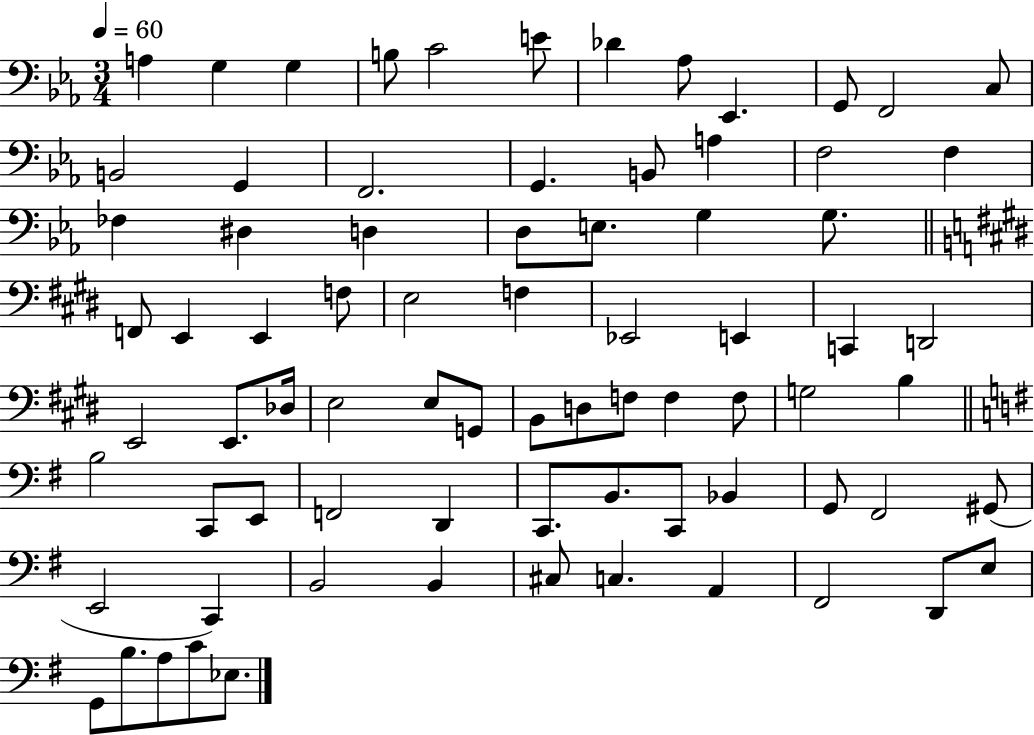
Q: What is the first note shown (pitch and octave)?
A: A3